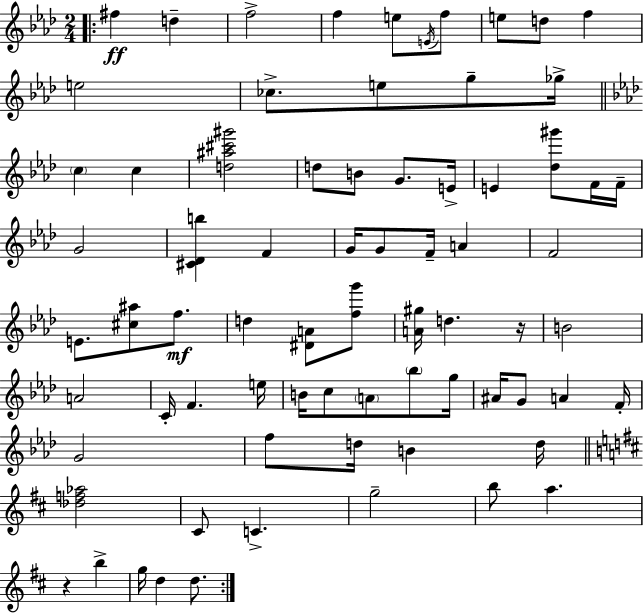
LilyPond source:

{
  \clef treble
  \numericTimeSignature
  \time 2/4
  \key f \minor
  \repeat volta 2 { \bar ".|:" fis''4\ff d''4-- | f''2-> | f''4 e''8 \acciaccatura { e'16 } f''8 | e''8 d''8 f''4 | \break e''2 | ces''8.-> e''8 g''8-- ges''16-> | \bar "||" \break \key aes \major \parenthesize c''4 c''4 | <d'' ais'' cis''' gis'''>2 | d''8 b'8 g'8. e'16-> | e'4 <des'' gis'''>8 f'16 f'16-- | \break g'2 | <cis' des' b''>4 f'4 | g'16 g'8 f'16-- a'4 | f'2 | \break e'8. <cis'' ais''>8 f''8.\mf | d''4 <dis' a'>8 <f'' g'''>8 | <a' gis''>16 d''4. r16 | b'2 | \break a'2 | c'16-. f'4. e''16 | b'16 c''8 \parenthesize a'8 \parenthesize bes''8 g''16 | ais'16 g'8 a'4 f'16-. | \break g'2 | f''8 d''16 b'4 d''16 | \bar "||" \break \key d \major <des'' f'' aes''>2 | cis'8 c'4.-> | g''2-- | b''8 a''4. | \break r4 b''4-> | g''16 d''4 d''8. | }
}